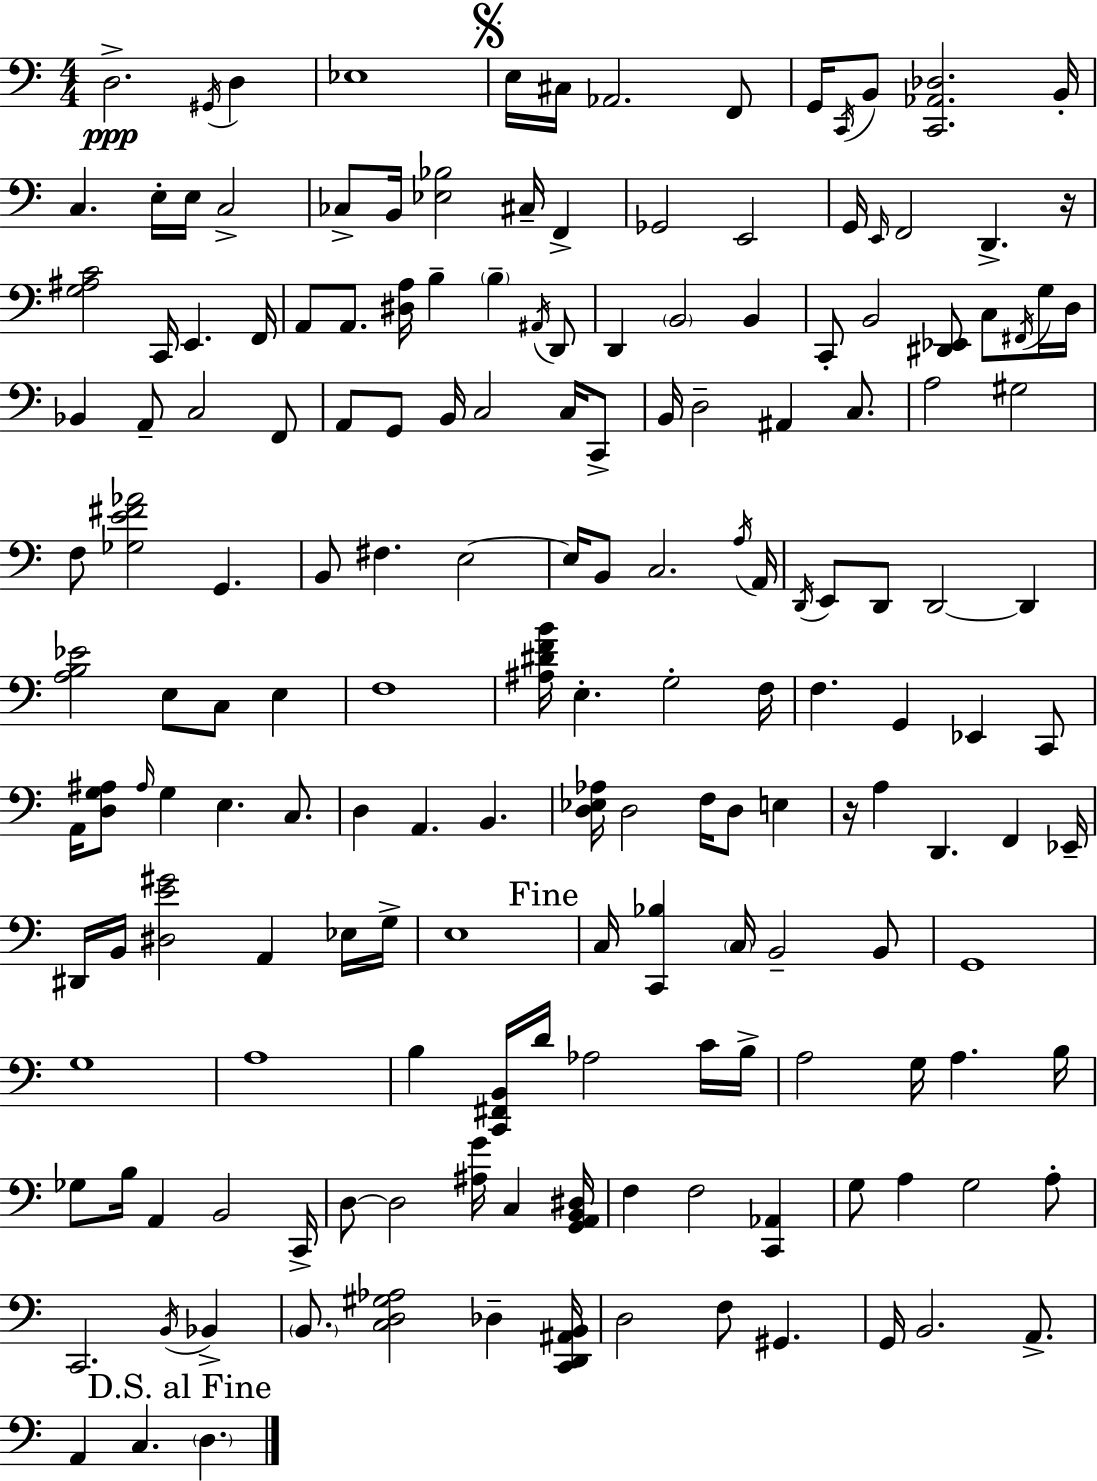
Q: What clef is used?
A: bass